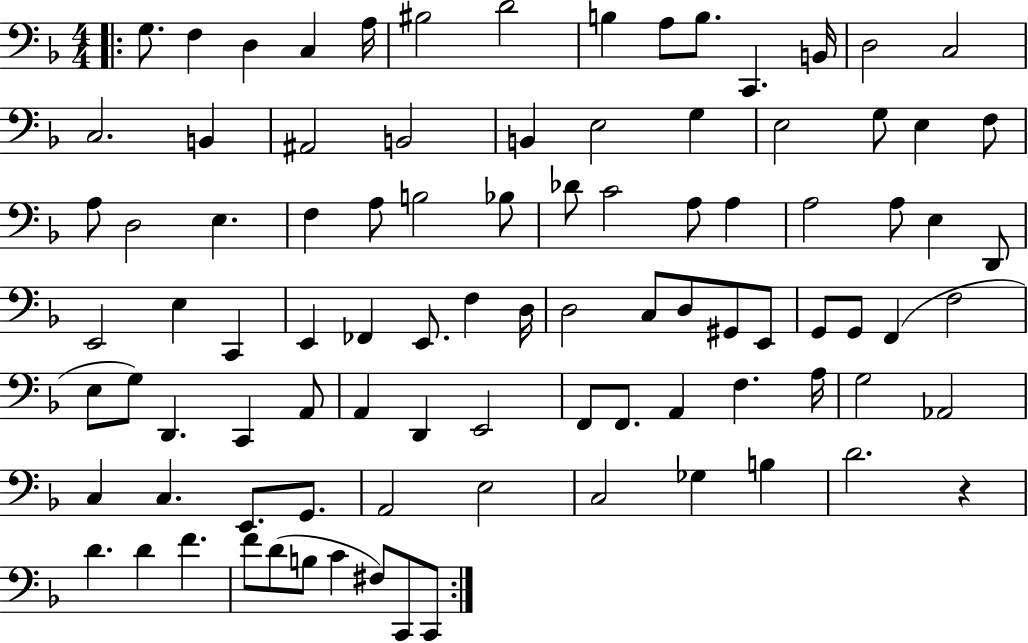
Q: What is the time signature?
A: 4/4